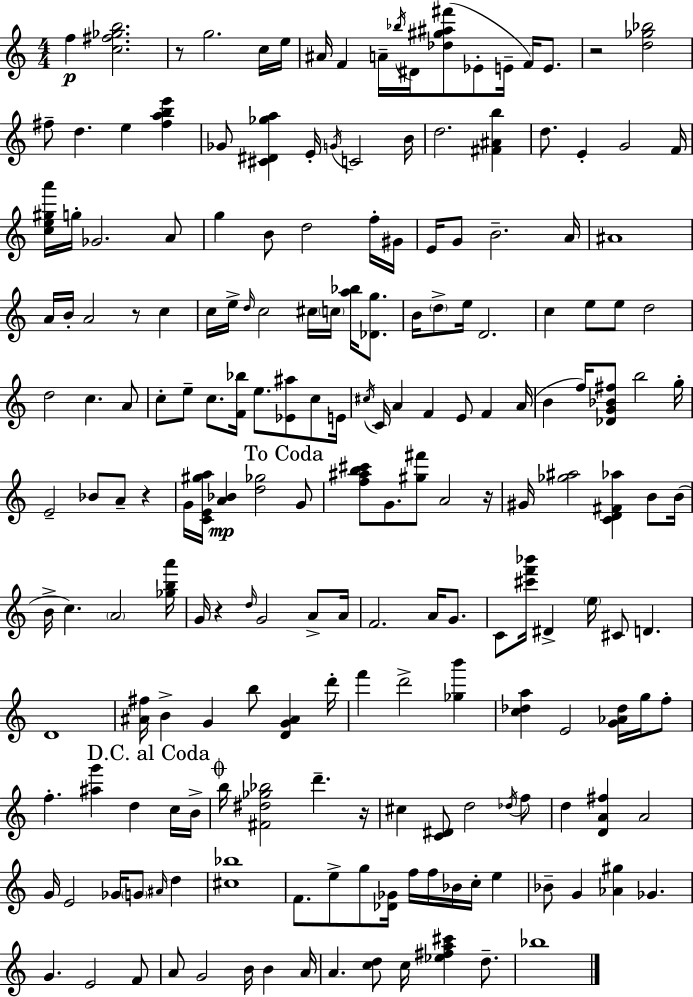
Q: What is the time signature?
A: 4/4